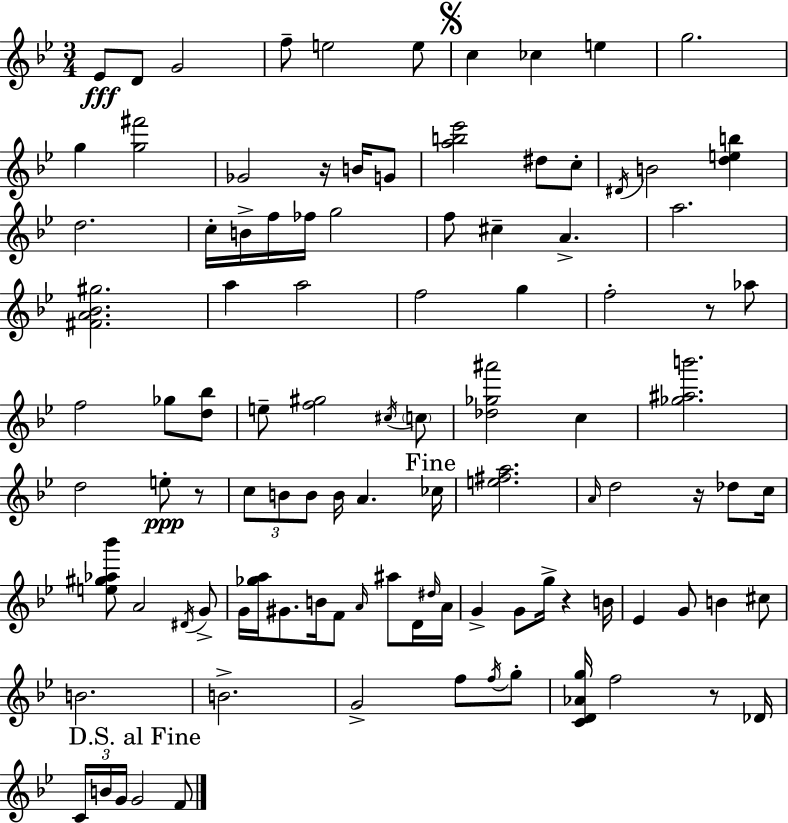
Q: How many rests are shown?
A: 6